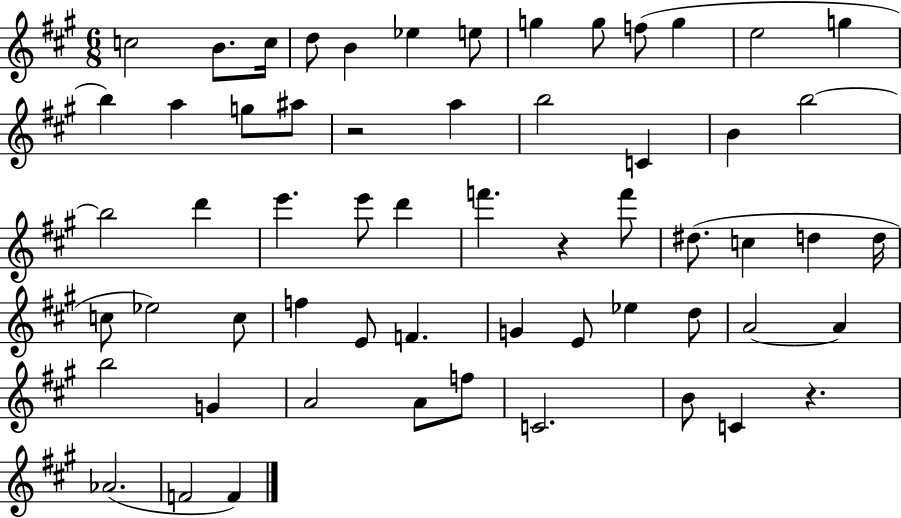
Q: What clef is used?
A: treble